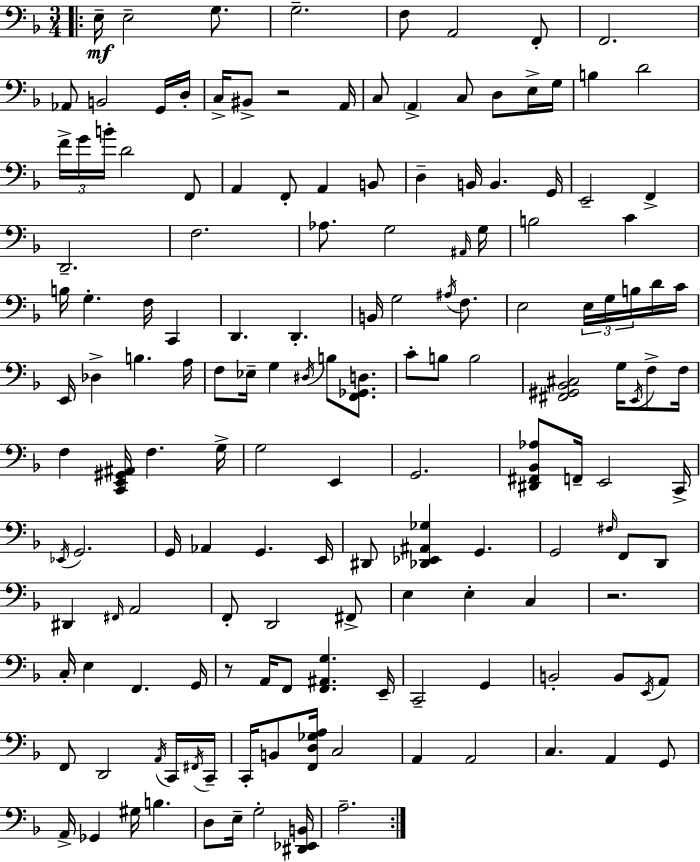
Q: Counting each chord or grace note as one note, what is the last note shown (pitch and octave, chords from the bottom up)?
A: A3